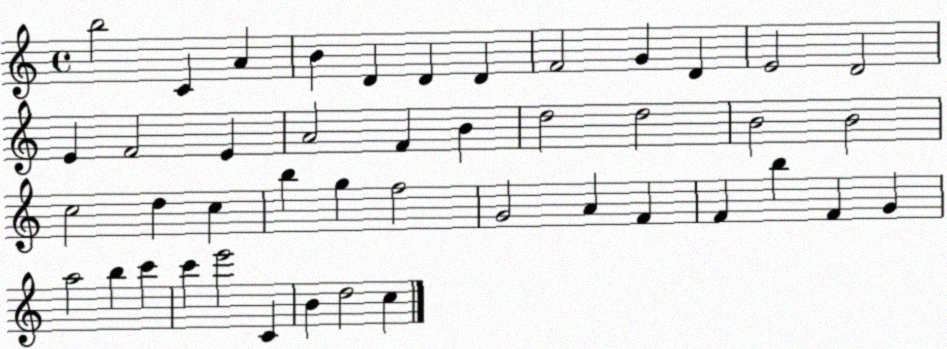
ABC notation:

X:1
T:
M:C
L:1/8
K:C
b4 C2 A2 | B2 D2 D2 D2 | F4 G2 D2 | E4 D4 |
E2 F4 E2 | A4 F2 B2 | d4 d4 | B4 B4 |
c4 d2 c2 | b2 g2 f4 | G4 A2 F2 | F2 b2 F2 G2 |
a4 b2 c'2 | c'2 e'4 C2 | B2 d4 c2 |]